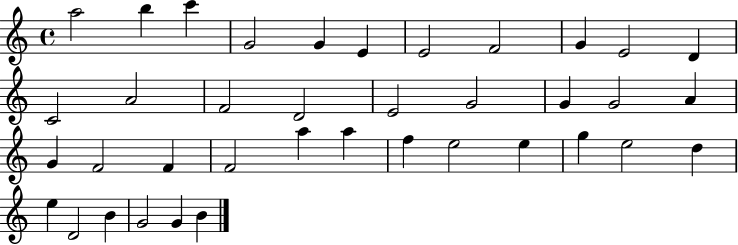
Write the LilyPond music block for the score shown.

{
  \clef treble
  \time 4/4
  \defaultTimeSignature
  \key c \major
  a''2 b''4 c'''4 | g'2 g'4 e'4 | e'2 f'2 | g'4 e'2 d'4 | \break c'2 a'2 | f'2 d'2 | e'2 g'2 | g'4 g'2 a'4 | \break g'4 f'2 f'4 | f'2 a''4 a''4 | f''4 e''2 e''4 | g''4 e''2 d''4 | \break e''4 d'2 b'4 | g'2 g'4 b'4 | \bar "|."
}